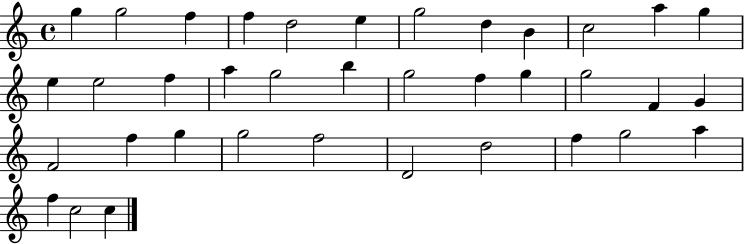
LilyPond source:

{
  \clef treble
  \time 4/4
  \defaultTimeSignature
  \key c \major
  g''4 g''2 f''4 | f''4 d''2 e''4 | g''2 d''4 b'4 | c''2 a''4 g''4 | \break e''4 e''2 f''4 | a''4 g''2 b''4 | g''2 f''4 g''4 | g''2 f'4 g'4 | \break f'2 f''4 g''4 | g''2 f''2 | d'2 d''2 | f''4 g''2 a''4 | \break f''4 c''2 c''4 | \bar "|."
}